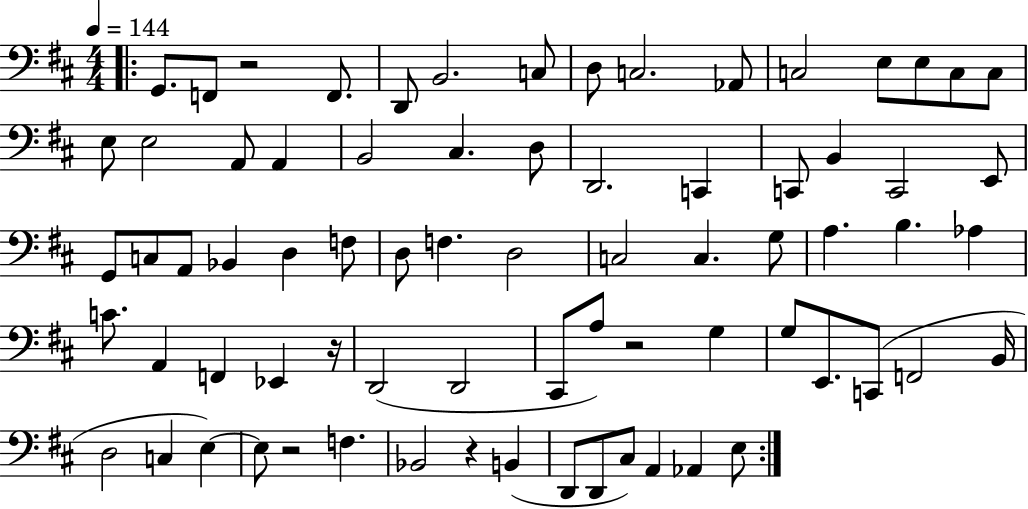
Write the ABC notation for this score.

X:1
T:
M:4/4
L:1/8
Q:1/4=144
K:D clef=bass
|: G,,3/2 =F,, z4 =F,,3/2 | D,, B,,6 =C, | D, =C,6 _A,, | =C,4 E, E, =C, =C, |
E, E,4 A,, A,,2 | B,,4 C,3 D, | D,,6 =C,,2 | =C,, B,,2 =C,,4 E,, |
G,, =C, A,, _B,,2 D,2 =F, | D, =F,3 D,4 | =C,4 =C,3 G, | A,3 B,3 _A,2 |
=C3/2 A,,2 =F,,2 _E,,2 z/2 | (D,,4 D,,4 | C,, A,) z4 G,2 | G, E,,3/2 (=C,, =F,,4 B,,/2 |
D,4 =C,2 E,2-) | E, z4 =F,3 | _B,,4 z2 (=B,,2 | D,, D,, C,) A,,2 _A,,2 E, :|